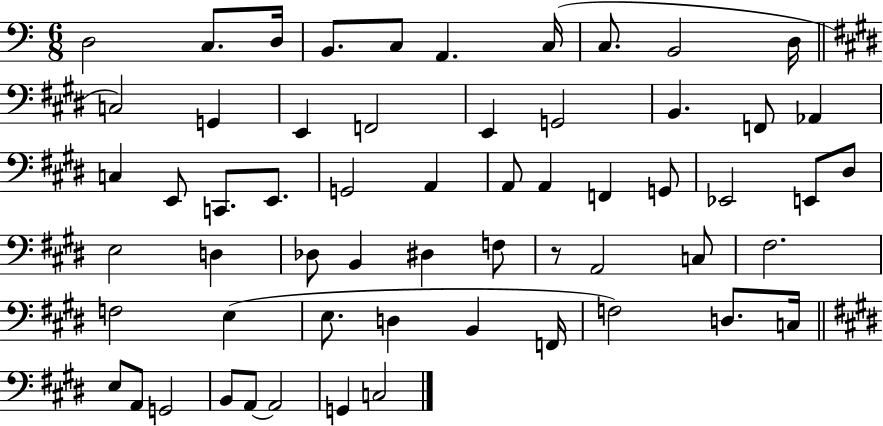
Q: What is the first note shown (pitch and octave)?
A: D3